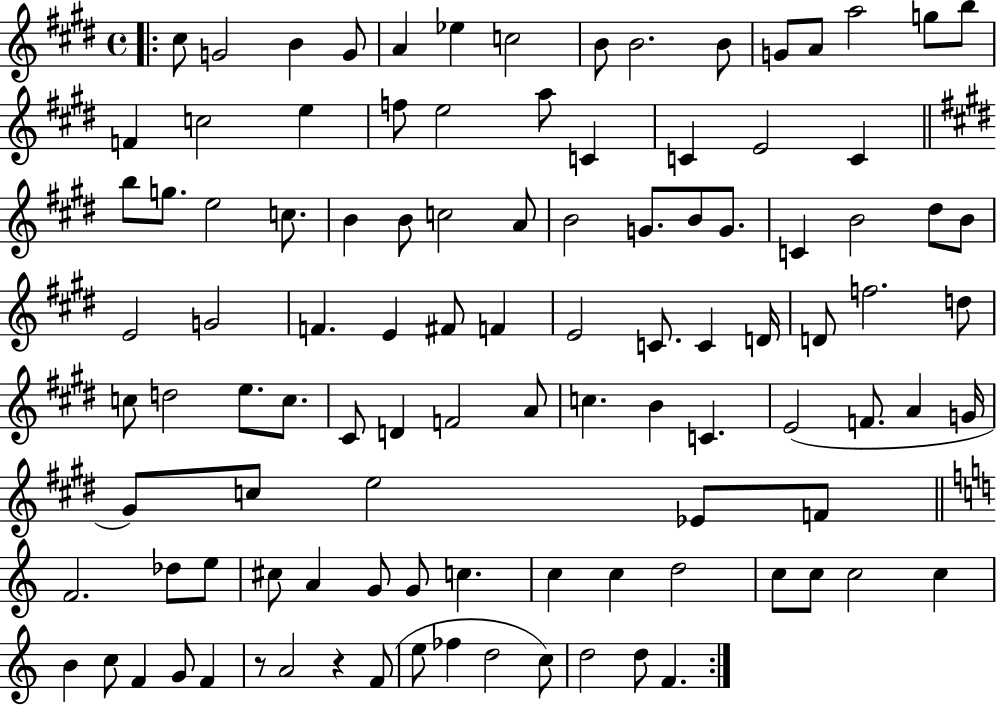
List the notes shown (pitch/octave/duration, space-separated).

C#5/e G4/h B4/q G4/e A4/q Eb5/q C5/h B4/e B4/h. B4/e G4/e A4/e A5/h G5/e B5/e F4/q C5/h E5/q F5/e E5/h A5/e C4/q C4/q E4/h C4/q B5/e G5/e. E5/h C5/e. B4/q B4/e C5/h A4/e B4/h G4/e. B4/e G4/e. C4/q B4/h D#5/e B4/e E4/h G4/h F4/q. E4/q F#4/e F4/q E4/h C4/e. C4/q D4/s D4/e F5/h. D5/e C5/e D5/h E5/e. C5/e. C#4/e D4/q F4/h A4/e C5/q. B4/q C4/q. E4/h F4/e. A4/q G4/s G#4/e C5/e E5/h Eb4/e F4/e F4/h. Db5/e E5/e C#5/e A4/q G4/e G4/e C5/q. C5/q C5/q D5/h C5/e C5/e C5/h C5/q B4/q C5/e F4/q G4/e F4/q R/e A4/h R/q F4/e E5/e Fb5/q D5/h C5/e D5/h D5/e F4/q.